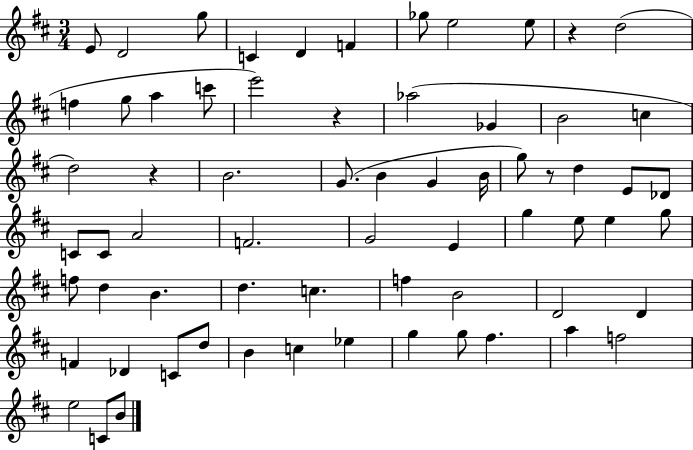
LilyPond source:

{
  \clef treble
  \numericTimeSignature
  \time 3/4
  \key d \major
  e'8 d'2 g''8 | c'4 d'4 f'4 | ges''8 e''2 e''8 | r4 d''2( | \break f''4 g''8 a''4 c'''8 | e'''2) r4 | aes''2( ges'4 | b'2 c''4 | \break d''2) r4 | b'2. | g'8.( b'4 g'4 b'16 | g''8) r8 d''4 e'8 des'8 | \break c'8 c'8 a'2 | f'2. | g'2 e'4 | g''4 e''8 e''4 g''8 | \break f''8 d''4 b'4. | d''4. c''4. | f''4 b'2 | d'2 d'4 | \break f'4 des'4 c'8 d''8 | b'4 c''4 ees''4 | g''4 g''8 fis''4. | a''4 f''2 | \break e''2 c'8 b'8 | \bar "|."
}